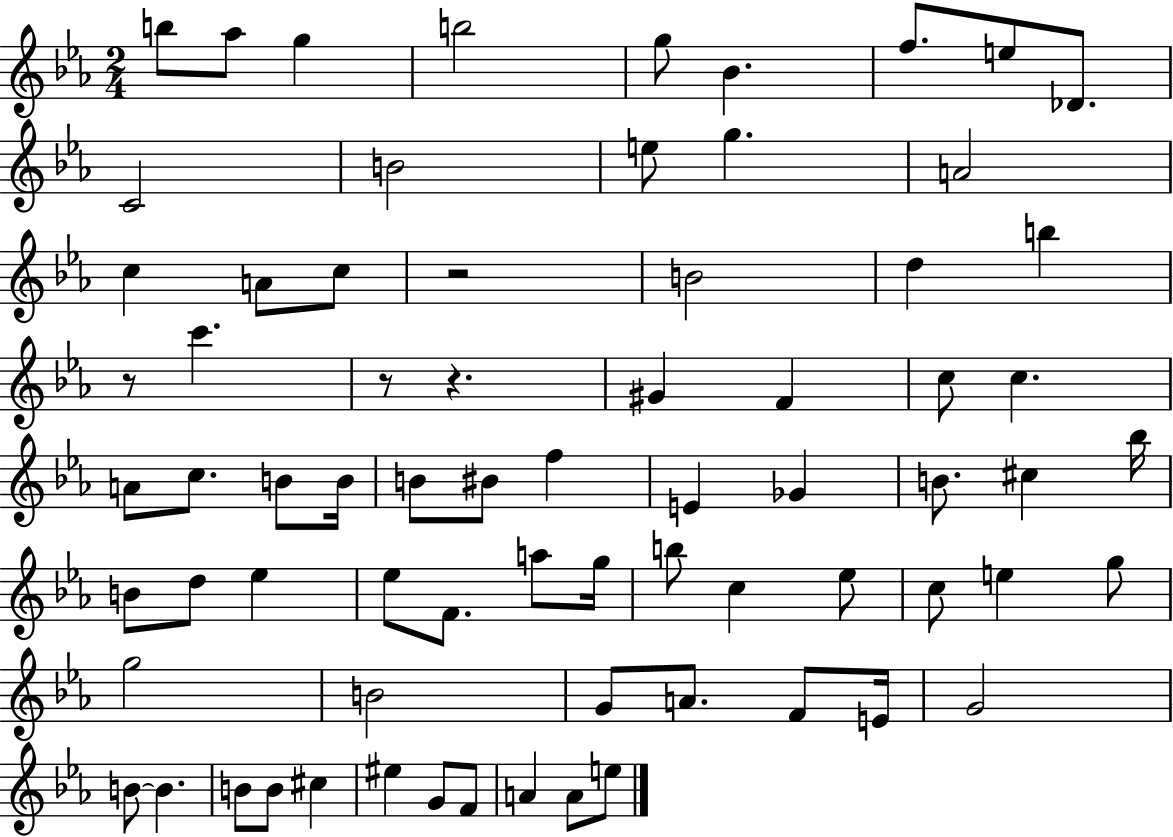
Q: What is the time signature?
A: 2/4